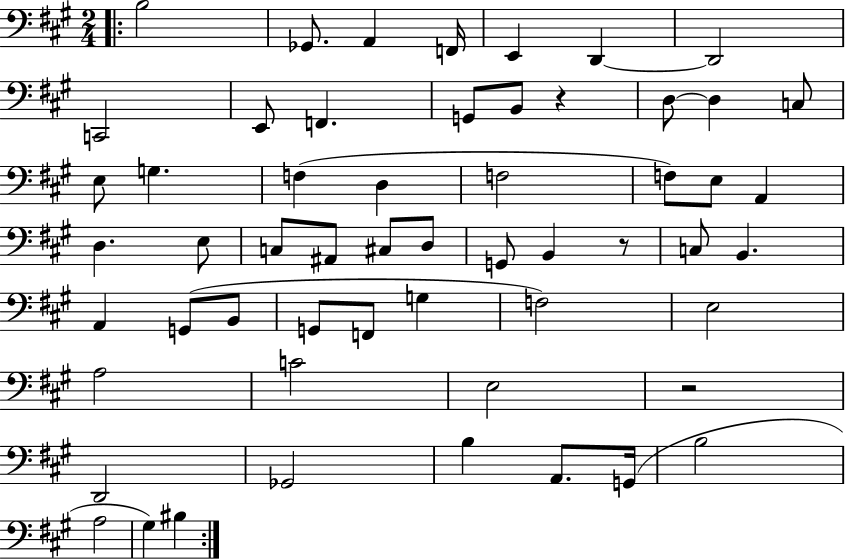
B3/h Gb2/e. A2/q F2/s E2/q D2/q D2/h C2/h E2/e F2/q. G2/e B2/e R/q D3/e D3/q C3/e E3/e G3/q. F3/q D3/q F3/h F3/e E3/e A2/q D3/q. E3/e C3/e A#2/e C#3/e D3/e G2/e B2/q R/e C3/e B2/q. A2/q G2/e B2/e G2/e F2/e G3/q F3/h E3/h A3/h C4/h E3/h R/h D2/h Gb2/h B3/q A2/e. G2/s B3/h A3/h G#3/q B#3/q